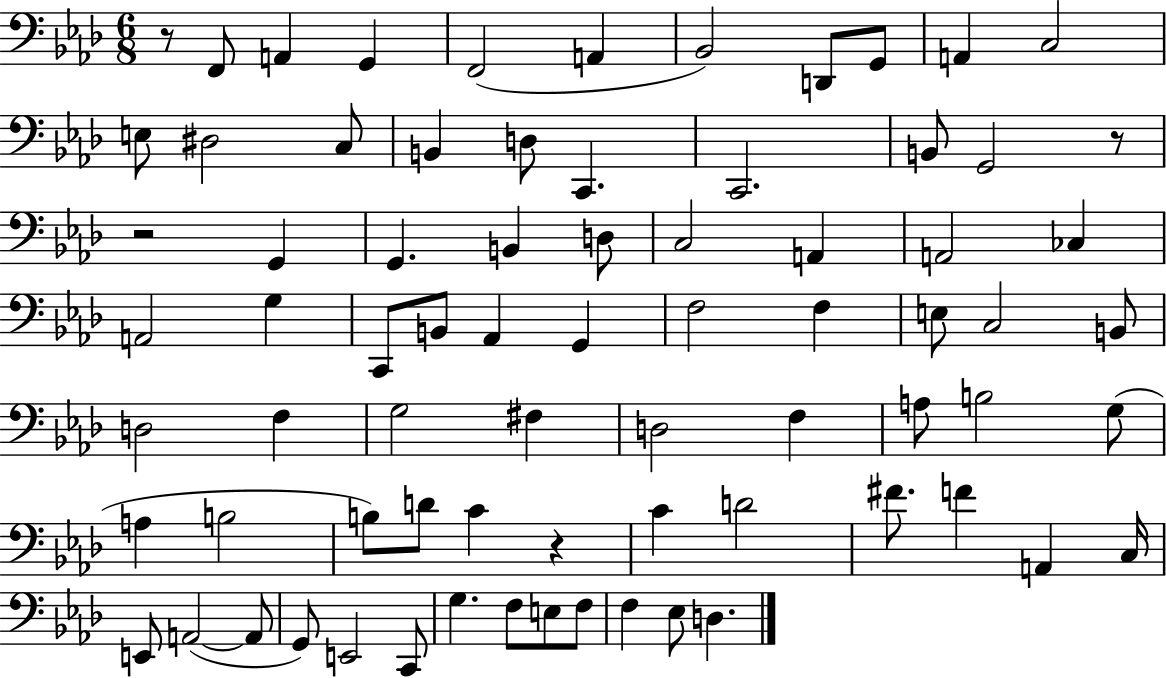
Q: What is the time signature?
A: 6/8